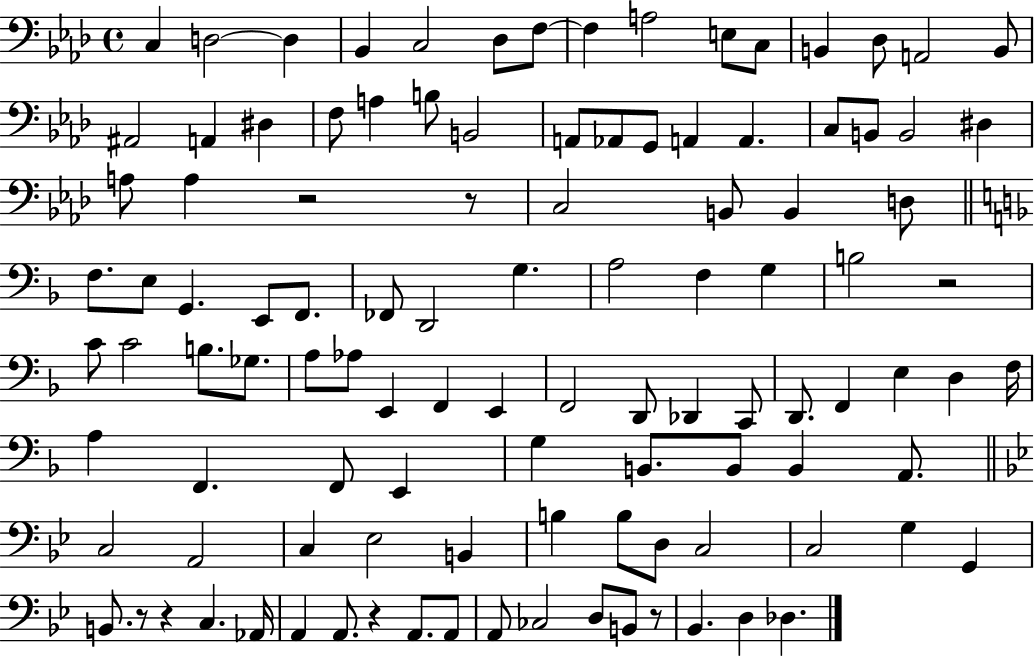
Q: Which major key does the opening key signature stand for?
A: Ab major